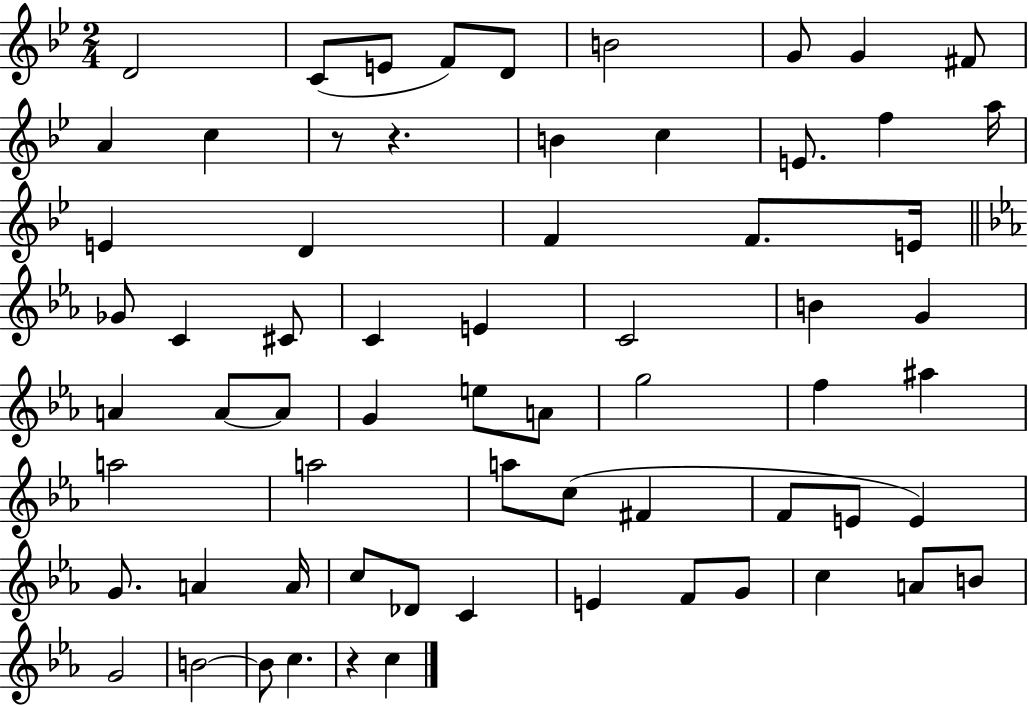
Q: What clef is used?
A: treble